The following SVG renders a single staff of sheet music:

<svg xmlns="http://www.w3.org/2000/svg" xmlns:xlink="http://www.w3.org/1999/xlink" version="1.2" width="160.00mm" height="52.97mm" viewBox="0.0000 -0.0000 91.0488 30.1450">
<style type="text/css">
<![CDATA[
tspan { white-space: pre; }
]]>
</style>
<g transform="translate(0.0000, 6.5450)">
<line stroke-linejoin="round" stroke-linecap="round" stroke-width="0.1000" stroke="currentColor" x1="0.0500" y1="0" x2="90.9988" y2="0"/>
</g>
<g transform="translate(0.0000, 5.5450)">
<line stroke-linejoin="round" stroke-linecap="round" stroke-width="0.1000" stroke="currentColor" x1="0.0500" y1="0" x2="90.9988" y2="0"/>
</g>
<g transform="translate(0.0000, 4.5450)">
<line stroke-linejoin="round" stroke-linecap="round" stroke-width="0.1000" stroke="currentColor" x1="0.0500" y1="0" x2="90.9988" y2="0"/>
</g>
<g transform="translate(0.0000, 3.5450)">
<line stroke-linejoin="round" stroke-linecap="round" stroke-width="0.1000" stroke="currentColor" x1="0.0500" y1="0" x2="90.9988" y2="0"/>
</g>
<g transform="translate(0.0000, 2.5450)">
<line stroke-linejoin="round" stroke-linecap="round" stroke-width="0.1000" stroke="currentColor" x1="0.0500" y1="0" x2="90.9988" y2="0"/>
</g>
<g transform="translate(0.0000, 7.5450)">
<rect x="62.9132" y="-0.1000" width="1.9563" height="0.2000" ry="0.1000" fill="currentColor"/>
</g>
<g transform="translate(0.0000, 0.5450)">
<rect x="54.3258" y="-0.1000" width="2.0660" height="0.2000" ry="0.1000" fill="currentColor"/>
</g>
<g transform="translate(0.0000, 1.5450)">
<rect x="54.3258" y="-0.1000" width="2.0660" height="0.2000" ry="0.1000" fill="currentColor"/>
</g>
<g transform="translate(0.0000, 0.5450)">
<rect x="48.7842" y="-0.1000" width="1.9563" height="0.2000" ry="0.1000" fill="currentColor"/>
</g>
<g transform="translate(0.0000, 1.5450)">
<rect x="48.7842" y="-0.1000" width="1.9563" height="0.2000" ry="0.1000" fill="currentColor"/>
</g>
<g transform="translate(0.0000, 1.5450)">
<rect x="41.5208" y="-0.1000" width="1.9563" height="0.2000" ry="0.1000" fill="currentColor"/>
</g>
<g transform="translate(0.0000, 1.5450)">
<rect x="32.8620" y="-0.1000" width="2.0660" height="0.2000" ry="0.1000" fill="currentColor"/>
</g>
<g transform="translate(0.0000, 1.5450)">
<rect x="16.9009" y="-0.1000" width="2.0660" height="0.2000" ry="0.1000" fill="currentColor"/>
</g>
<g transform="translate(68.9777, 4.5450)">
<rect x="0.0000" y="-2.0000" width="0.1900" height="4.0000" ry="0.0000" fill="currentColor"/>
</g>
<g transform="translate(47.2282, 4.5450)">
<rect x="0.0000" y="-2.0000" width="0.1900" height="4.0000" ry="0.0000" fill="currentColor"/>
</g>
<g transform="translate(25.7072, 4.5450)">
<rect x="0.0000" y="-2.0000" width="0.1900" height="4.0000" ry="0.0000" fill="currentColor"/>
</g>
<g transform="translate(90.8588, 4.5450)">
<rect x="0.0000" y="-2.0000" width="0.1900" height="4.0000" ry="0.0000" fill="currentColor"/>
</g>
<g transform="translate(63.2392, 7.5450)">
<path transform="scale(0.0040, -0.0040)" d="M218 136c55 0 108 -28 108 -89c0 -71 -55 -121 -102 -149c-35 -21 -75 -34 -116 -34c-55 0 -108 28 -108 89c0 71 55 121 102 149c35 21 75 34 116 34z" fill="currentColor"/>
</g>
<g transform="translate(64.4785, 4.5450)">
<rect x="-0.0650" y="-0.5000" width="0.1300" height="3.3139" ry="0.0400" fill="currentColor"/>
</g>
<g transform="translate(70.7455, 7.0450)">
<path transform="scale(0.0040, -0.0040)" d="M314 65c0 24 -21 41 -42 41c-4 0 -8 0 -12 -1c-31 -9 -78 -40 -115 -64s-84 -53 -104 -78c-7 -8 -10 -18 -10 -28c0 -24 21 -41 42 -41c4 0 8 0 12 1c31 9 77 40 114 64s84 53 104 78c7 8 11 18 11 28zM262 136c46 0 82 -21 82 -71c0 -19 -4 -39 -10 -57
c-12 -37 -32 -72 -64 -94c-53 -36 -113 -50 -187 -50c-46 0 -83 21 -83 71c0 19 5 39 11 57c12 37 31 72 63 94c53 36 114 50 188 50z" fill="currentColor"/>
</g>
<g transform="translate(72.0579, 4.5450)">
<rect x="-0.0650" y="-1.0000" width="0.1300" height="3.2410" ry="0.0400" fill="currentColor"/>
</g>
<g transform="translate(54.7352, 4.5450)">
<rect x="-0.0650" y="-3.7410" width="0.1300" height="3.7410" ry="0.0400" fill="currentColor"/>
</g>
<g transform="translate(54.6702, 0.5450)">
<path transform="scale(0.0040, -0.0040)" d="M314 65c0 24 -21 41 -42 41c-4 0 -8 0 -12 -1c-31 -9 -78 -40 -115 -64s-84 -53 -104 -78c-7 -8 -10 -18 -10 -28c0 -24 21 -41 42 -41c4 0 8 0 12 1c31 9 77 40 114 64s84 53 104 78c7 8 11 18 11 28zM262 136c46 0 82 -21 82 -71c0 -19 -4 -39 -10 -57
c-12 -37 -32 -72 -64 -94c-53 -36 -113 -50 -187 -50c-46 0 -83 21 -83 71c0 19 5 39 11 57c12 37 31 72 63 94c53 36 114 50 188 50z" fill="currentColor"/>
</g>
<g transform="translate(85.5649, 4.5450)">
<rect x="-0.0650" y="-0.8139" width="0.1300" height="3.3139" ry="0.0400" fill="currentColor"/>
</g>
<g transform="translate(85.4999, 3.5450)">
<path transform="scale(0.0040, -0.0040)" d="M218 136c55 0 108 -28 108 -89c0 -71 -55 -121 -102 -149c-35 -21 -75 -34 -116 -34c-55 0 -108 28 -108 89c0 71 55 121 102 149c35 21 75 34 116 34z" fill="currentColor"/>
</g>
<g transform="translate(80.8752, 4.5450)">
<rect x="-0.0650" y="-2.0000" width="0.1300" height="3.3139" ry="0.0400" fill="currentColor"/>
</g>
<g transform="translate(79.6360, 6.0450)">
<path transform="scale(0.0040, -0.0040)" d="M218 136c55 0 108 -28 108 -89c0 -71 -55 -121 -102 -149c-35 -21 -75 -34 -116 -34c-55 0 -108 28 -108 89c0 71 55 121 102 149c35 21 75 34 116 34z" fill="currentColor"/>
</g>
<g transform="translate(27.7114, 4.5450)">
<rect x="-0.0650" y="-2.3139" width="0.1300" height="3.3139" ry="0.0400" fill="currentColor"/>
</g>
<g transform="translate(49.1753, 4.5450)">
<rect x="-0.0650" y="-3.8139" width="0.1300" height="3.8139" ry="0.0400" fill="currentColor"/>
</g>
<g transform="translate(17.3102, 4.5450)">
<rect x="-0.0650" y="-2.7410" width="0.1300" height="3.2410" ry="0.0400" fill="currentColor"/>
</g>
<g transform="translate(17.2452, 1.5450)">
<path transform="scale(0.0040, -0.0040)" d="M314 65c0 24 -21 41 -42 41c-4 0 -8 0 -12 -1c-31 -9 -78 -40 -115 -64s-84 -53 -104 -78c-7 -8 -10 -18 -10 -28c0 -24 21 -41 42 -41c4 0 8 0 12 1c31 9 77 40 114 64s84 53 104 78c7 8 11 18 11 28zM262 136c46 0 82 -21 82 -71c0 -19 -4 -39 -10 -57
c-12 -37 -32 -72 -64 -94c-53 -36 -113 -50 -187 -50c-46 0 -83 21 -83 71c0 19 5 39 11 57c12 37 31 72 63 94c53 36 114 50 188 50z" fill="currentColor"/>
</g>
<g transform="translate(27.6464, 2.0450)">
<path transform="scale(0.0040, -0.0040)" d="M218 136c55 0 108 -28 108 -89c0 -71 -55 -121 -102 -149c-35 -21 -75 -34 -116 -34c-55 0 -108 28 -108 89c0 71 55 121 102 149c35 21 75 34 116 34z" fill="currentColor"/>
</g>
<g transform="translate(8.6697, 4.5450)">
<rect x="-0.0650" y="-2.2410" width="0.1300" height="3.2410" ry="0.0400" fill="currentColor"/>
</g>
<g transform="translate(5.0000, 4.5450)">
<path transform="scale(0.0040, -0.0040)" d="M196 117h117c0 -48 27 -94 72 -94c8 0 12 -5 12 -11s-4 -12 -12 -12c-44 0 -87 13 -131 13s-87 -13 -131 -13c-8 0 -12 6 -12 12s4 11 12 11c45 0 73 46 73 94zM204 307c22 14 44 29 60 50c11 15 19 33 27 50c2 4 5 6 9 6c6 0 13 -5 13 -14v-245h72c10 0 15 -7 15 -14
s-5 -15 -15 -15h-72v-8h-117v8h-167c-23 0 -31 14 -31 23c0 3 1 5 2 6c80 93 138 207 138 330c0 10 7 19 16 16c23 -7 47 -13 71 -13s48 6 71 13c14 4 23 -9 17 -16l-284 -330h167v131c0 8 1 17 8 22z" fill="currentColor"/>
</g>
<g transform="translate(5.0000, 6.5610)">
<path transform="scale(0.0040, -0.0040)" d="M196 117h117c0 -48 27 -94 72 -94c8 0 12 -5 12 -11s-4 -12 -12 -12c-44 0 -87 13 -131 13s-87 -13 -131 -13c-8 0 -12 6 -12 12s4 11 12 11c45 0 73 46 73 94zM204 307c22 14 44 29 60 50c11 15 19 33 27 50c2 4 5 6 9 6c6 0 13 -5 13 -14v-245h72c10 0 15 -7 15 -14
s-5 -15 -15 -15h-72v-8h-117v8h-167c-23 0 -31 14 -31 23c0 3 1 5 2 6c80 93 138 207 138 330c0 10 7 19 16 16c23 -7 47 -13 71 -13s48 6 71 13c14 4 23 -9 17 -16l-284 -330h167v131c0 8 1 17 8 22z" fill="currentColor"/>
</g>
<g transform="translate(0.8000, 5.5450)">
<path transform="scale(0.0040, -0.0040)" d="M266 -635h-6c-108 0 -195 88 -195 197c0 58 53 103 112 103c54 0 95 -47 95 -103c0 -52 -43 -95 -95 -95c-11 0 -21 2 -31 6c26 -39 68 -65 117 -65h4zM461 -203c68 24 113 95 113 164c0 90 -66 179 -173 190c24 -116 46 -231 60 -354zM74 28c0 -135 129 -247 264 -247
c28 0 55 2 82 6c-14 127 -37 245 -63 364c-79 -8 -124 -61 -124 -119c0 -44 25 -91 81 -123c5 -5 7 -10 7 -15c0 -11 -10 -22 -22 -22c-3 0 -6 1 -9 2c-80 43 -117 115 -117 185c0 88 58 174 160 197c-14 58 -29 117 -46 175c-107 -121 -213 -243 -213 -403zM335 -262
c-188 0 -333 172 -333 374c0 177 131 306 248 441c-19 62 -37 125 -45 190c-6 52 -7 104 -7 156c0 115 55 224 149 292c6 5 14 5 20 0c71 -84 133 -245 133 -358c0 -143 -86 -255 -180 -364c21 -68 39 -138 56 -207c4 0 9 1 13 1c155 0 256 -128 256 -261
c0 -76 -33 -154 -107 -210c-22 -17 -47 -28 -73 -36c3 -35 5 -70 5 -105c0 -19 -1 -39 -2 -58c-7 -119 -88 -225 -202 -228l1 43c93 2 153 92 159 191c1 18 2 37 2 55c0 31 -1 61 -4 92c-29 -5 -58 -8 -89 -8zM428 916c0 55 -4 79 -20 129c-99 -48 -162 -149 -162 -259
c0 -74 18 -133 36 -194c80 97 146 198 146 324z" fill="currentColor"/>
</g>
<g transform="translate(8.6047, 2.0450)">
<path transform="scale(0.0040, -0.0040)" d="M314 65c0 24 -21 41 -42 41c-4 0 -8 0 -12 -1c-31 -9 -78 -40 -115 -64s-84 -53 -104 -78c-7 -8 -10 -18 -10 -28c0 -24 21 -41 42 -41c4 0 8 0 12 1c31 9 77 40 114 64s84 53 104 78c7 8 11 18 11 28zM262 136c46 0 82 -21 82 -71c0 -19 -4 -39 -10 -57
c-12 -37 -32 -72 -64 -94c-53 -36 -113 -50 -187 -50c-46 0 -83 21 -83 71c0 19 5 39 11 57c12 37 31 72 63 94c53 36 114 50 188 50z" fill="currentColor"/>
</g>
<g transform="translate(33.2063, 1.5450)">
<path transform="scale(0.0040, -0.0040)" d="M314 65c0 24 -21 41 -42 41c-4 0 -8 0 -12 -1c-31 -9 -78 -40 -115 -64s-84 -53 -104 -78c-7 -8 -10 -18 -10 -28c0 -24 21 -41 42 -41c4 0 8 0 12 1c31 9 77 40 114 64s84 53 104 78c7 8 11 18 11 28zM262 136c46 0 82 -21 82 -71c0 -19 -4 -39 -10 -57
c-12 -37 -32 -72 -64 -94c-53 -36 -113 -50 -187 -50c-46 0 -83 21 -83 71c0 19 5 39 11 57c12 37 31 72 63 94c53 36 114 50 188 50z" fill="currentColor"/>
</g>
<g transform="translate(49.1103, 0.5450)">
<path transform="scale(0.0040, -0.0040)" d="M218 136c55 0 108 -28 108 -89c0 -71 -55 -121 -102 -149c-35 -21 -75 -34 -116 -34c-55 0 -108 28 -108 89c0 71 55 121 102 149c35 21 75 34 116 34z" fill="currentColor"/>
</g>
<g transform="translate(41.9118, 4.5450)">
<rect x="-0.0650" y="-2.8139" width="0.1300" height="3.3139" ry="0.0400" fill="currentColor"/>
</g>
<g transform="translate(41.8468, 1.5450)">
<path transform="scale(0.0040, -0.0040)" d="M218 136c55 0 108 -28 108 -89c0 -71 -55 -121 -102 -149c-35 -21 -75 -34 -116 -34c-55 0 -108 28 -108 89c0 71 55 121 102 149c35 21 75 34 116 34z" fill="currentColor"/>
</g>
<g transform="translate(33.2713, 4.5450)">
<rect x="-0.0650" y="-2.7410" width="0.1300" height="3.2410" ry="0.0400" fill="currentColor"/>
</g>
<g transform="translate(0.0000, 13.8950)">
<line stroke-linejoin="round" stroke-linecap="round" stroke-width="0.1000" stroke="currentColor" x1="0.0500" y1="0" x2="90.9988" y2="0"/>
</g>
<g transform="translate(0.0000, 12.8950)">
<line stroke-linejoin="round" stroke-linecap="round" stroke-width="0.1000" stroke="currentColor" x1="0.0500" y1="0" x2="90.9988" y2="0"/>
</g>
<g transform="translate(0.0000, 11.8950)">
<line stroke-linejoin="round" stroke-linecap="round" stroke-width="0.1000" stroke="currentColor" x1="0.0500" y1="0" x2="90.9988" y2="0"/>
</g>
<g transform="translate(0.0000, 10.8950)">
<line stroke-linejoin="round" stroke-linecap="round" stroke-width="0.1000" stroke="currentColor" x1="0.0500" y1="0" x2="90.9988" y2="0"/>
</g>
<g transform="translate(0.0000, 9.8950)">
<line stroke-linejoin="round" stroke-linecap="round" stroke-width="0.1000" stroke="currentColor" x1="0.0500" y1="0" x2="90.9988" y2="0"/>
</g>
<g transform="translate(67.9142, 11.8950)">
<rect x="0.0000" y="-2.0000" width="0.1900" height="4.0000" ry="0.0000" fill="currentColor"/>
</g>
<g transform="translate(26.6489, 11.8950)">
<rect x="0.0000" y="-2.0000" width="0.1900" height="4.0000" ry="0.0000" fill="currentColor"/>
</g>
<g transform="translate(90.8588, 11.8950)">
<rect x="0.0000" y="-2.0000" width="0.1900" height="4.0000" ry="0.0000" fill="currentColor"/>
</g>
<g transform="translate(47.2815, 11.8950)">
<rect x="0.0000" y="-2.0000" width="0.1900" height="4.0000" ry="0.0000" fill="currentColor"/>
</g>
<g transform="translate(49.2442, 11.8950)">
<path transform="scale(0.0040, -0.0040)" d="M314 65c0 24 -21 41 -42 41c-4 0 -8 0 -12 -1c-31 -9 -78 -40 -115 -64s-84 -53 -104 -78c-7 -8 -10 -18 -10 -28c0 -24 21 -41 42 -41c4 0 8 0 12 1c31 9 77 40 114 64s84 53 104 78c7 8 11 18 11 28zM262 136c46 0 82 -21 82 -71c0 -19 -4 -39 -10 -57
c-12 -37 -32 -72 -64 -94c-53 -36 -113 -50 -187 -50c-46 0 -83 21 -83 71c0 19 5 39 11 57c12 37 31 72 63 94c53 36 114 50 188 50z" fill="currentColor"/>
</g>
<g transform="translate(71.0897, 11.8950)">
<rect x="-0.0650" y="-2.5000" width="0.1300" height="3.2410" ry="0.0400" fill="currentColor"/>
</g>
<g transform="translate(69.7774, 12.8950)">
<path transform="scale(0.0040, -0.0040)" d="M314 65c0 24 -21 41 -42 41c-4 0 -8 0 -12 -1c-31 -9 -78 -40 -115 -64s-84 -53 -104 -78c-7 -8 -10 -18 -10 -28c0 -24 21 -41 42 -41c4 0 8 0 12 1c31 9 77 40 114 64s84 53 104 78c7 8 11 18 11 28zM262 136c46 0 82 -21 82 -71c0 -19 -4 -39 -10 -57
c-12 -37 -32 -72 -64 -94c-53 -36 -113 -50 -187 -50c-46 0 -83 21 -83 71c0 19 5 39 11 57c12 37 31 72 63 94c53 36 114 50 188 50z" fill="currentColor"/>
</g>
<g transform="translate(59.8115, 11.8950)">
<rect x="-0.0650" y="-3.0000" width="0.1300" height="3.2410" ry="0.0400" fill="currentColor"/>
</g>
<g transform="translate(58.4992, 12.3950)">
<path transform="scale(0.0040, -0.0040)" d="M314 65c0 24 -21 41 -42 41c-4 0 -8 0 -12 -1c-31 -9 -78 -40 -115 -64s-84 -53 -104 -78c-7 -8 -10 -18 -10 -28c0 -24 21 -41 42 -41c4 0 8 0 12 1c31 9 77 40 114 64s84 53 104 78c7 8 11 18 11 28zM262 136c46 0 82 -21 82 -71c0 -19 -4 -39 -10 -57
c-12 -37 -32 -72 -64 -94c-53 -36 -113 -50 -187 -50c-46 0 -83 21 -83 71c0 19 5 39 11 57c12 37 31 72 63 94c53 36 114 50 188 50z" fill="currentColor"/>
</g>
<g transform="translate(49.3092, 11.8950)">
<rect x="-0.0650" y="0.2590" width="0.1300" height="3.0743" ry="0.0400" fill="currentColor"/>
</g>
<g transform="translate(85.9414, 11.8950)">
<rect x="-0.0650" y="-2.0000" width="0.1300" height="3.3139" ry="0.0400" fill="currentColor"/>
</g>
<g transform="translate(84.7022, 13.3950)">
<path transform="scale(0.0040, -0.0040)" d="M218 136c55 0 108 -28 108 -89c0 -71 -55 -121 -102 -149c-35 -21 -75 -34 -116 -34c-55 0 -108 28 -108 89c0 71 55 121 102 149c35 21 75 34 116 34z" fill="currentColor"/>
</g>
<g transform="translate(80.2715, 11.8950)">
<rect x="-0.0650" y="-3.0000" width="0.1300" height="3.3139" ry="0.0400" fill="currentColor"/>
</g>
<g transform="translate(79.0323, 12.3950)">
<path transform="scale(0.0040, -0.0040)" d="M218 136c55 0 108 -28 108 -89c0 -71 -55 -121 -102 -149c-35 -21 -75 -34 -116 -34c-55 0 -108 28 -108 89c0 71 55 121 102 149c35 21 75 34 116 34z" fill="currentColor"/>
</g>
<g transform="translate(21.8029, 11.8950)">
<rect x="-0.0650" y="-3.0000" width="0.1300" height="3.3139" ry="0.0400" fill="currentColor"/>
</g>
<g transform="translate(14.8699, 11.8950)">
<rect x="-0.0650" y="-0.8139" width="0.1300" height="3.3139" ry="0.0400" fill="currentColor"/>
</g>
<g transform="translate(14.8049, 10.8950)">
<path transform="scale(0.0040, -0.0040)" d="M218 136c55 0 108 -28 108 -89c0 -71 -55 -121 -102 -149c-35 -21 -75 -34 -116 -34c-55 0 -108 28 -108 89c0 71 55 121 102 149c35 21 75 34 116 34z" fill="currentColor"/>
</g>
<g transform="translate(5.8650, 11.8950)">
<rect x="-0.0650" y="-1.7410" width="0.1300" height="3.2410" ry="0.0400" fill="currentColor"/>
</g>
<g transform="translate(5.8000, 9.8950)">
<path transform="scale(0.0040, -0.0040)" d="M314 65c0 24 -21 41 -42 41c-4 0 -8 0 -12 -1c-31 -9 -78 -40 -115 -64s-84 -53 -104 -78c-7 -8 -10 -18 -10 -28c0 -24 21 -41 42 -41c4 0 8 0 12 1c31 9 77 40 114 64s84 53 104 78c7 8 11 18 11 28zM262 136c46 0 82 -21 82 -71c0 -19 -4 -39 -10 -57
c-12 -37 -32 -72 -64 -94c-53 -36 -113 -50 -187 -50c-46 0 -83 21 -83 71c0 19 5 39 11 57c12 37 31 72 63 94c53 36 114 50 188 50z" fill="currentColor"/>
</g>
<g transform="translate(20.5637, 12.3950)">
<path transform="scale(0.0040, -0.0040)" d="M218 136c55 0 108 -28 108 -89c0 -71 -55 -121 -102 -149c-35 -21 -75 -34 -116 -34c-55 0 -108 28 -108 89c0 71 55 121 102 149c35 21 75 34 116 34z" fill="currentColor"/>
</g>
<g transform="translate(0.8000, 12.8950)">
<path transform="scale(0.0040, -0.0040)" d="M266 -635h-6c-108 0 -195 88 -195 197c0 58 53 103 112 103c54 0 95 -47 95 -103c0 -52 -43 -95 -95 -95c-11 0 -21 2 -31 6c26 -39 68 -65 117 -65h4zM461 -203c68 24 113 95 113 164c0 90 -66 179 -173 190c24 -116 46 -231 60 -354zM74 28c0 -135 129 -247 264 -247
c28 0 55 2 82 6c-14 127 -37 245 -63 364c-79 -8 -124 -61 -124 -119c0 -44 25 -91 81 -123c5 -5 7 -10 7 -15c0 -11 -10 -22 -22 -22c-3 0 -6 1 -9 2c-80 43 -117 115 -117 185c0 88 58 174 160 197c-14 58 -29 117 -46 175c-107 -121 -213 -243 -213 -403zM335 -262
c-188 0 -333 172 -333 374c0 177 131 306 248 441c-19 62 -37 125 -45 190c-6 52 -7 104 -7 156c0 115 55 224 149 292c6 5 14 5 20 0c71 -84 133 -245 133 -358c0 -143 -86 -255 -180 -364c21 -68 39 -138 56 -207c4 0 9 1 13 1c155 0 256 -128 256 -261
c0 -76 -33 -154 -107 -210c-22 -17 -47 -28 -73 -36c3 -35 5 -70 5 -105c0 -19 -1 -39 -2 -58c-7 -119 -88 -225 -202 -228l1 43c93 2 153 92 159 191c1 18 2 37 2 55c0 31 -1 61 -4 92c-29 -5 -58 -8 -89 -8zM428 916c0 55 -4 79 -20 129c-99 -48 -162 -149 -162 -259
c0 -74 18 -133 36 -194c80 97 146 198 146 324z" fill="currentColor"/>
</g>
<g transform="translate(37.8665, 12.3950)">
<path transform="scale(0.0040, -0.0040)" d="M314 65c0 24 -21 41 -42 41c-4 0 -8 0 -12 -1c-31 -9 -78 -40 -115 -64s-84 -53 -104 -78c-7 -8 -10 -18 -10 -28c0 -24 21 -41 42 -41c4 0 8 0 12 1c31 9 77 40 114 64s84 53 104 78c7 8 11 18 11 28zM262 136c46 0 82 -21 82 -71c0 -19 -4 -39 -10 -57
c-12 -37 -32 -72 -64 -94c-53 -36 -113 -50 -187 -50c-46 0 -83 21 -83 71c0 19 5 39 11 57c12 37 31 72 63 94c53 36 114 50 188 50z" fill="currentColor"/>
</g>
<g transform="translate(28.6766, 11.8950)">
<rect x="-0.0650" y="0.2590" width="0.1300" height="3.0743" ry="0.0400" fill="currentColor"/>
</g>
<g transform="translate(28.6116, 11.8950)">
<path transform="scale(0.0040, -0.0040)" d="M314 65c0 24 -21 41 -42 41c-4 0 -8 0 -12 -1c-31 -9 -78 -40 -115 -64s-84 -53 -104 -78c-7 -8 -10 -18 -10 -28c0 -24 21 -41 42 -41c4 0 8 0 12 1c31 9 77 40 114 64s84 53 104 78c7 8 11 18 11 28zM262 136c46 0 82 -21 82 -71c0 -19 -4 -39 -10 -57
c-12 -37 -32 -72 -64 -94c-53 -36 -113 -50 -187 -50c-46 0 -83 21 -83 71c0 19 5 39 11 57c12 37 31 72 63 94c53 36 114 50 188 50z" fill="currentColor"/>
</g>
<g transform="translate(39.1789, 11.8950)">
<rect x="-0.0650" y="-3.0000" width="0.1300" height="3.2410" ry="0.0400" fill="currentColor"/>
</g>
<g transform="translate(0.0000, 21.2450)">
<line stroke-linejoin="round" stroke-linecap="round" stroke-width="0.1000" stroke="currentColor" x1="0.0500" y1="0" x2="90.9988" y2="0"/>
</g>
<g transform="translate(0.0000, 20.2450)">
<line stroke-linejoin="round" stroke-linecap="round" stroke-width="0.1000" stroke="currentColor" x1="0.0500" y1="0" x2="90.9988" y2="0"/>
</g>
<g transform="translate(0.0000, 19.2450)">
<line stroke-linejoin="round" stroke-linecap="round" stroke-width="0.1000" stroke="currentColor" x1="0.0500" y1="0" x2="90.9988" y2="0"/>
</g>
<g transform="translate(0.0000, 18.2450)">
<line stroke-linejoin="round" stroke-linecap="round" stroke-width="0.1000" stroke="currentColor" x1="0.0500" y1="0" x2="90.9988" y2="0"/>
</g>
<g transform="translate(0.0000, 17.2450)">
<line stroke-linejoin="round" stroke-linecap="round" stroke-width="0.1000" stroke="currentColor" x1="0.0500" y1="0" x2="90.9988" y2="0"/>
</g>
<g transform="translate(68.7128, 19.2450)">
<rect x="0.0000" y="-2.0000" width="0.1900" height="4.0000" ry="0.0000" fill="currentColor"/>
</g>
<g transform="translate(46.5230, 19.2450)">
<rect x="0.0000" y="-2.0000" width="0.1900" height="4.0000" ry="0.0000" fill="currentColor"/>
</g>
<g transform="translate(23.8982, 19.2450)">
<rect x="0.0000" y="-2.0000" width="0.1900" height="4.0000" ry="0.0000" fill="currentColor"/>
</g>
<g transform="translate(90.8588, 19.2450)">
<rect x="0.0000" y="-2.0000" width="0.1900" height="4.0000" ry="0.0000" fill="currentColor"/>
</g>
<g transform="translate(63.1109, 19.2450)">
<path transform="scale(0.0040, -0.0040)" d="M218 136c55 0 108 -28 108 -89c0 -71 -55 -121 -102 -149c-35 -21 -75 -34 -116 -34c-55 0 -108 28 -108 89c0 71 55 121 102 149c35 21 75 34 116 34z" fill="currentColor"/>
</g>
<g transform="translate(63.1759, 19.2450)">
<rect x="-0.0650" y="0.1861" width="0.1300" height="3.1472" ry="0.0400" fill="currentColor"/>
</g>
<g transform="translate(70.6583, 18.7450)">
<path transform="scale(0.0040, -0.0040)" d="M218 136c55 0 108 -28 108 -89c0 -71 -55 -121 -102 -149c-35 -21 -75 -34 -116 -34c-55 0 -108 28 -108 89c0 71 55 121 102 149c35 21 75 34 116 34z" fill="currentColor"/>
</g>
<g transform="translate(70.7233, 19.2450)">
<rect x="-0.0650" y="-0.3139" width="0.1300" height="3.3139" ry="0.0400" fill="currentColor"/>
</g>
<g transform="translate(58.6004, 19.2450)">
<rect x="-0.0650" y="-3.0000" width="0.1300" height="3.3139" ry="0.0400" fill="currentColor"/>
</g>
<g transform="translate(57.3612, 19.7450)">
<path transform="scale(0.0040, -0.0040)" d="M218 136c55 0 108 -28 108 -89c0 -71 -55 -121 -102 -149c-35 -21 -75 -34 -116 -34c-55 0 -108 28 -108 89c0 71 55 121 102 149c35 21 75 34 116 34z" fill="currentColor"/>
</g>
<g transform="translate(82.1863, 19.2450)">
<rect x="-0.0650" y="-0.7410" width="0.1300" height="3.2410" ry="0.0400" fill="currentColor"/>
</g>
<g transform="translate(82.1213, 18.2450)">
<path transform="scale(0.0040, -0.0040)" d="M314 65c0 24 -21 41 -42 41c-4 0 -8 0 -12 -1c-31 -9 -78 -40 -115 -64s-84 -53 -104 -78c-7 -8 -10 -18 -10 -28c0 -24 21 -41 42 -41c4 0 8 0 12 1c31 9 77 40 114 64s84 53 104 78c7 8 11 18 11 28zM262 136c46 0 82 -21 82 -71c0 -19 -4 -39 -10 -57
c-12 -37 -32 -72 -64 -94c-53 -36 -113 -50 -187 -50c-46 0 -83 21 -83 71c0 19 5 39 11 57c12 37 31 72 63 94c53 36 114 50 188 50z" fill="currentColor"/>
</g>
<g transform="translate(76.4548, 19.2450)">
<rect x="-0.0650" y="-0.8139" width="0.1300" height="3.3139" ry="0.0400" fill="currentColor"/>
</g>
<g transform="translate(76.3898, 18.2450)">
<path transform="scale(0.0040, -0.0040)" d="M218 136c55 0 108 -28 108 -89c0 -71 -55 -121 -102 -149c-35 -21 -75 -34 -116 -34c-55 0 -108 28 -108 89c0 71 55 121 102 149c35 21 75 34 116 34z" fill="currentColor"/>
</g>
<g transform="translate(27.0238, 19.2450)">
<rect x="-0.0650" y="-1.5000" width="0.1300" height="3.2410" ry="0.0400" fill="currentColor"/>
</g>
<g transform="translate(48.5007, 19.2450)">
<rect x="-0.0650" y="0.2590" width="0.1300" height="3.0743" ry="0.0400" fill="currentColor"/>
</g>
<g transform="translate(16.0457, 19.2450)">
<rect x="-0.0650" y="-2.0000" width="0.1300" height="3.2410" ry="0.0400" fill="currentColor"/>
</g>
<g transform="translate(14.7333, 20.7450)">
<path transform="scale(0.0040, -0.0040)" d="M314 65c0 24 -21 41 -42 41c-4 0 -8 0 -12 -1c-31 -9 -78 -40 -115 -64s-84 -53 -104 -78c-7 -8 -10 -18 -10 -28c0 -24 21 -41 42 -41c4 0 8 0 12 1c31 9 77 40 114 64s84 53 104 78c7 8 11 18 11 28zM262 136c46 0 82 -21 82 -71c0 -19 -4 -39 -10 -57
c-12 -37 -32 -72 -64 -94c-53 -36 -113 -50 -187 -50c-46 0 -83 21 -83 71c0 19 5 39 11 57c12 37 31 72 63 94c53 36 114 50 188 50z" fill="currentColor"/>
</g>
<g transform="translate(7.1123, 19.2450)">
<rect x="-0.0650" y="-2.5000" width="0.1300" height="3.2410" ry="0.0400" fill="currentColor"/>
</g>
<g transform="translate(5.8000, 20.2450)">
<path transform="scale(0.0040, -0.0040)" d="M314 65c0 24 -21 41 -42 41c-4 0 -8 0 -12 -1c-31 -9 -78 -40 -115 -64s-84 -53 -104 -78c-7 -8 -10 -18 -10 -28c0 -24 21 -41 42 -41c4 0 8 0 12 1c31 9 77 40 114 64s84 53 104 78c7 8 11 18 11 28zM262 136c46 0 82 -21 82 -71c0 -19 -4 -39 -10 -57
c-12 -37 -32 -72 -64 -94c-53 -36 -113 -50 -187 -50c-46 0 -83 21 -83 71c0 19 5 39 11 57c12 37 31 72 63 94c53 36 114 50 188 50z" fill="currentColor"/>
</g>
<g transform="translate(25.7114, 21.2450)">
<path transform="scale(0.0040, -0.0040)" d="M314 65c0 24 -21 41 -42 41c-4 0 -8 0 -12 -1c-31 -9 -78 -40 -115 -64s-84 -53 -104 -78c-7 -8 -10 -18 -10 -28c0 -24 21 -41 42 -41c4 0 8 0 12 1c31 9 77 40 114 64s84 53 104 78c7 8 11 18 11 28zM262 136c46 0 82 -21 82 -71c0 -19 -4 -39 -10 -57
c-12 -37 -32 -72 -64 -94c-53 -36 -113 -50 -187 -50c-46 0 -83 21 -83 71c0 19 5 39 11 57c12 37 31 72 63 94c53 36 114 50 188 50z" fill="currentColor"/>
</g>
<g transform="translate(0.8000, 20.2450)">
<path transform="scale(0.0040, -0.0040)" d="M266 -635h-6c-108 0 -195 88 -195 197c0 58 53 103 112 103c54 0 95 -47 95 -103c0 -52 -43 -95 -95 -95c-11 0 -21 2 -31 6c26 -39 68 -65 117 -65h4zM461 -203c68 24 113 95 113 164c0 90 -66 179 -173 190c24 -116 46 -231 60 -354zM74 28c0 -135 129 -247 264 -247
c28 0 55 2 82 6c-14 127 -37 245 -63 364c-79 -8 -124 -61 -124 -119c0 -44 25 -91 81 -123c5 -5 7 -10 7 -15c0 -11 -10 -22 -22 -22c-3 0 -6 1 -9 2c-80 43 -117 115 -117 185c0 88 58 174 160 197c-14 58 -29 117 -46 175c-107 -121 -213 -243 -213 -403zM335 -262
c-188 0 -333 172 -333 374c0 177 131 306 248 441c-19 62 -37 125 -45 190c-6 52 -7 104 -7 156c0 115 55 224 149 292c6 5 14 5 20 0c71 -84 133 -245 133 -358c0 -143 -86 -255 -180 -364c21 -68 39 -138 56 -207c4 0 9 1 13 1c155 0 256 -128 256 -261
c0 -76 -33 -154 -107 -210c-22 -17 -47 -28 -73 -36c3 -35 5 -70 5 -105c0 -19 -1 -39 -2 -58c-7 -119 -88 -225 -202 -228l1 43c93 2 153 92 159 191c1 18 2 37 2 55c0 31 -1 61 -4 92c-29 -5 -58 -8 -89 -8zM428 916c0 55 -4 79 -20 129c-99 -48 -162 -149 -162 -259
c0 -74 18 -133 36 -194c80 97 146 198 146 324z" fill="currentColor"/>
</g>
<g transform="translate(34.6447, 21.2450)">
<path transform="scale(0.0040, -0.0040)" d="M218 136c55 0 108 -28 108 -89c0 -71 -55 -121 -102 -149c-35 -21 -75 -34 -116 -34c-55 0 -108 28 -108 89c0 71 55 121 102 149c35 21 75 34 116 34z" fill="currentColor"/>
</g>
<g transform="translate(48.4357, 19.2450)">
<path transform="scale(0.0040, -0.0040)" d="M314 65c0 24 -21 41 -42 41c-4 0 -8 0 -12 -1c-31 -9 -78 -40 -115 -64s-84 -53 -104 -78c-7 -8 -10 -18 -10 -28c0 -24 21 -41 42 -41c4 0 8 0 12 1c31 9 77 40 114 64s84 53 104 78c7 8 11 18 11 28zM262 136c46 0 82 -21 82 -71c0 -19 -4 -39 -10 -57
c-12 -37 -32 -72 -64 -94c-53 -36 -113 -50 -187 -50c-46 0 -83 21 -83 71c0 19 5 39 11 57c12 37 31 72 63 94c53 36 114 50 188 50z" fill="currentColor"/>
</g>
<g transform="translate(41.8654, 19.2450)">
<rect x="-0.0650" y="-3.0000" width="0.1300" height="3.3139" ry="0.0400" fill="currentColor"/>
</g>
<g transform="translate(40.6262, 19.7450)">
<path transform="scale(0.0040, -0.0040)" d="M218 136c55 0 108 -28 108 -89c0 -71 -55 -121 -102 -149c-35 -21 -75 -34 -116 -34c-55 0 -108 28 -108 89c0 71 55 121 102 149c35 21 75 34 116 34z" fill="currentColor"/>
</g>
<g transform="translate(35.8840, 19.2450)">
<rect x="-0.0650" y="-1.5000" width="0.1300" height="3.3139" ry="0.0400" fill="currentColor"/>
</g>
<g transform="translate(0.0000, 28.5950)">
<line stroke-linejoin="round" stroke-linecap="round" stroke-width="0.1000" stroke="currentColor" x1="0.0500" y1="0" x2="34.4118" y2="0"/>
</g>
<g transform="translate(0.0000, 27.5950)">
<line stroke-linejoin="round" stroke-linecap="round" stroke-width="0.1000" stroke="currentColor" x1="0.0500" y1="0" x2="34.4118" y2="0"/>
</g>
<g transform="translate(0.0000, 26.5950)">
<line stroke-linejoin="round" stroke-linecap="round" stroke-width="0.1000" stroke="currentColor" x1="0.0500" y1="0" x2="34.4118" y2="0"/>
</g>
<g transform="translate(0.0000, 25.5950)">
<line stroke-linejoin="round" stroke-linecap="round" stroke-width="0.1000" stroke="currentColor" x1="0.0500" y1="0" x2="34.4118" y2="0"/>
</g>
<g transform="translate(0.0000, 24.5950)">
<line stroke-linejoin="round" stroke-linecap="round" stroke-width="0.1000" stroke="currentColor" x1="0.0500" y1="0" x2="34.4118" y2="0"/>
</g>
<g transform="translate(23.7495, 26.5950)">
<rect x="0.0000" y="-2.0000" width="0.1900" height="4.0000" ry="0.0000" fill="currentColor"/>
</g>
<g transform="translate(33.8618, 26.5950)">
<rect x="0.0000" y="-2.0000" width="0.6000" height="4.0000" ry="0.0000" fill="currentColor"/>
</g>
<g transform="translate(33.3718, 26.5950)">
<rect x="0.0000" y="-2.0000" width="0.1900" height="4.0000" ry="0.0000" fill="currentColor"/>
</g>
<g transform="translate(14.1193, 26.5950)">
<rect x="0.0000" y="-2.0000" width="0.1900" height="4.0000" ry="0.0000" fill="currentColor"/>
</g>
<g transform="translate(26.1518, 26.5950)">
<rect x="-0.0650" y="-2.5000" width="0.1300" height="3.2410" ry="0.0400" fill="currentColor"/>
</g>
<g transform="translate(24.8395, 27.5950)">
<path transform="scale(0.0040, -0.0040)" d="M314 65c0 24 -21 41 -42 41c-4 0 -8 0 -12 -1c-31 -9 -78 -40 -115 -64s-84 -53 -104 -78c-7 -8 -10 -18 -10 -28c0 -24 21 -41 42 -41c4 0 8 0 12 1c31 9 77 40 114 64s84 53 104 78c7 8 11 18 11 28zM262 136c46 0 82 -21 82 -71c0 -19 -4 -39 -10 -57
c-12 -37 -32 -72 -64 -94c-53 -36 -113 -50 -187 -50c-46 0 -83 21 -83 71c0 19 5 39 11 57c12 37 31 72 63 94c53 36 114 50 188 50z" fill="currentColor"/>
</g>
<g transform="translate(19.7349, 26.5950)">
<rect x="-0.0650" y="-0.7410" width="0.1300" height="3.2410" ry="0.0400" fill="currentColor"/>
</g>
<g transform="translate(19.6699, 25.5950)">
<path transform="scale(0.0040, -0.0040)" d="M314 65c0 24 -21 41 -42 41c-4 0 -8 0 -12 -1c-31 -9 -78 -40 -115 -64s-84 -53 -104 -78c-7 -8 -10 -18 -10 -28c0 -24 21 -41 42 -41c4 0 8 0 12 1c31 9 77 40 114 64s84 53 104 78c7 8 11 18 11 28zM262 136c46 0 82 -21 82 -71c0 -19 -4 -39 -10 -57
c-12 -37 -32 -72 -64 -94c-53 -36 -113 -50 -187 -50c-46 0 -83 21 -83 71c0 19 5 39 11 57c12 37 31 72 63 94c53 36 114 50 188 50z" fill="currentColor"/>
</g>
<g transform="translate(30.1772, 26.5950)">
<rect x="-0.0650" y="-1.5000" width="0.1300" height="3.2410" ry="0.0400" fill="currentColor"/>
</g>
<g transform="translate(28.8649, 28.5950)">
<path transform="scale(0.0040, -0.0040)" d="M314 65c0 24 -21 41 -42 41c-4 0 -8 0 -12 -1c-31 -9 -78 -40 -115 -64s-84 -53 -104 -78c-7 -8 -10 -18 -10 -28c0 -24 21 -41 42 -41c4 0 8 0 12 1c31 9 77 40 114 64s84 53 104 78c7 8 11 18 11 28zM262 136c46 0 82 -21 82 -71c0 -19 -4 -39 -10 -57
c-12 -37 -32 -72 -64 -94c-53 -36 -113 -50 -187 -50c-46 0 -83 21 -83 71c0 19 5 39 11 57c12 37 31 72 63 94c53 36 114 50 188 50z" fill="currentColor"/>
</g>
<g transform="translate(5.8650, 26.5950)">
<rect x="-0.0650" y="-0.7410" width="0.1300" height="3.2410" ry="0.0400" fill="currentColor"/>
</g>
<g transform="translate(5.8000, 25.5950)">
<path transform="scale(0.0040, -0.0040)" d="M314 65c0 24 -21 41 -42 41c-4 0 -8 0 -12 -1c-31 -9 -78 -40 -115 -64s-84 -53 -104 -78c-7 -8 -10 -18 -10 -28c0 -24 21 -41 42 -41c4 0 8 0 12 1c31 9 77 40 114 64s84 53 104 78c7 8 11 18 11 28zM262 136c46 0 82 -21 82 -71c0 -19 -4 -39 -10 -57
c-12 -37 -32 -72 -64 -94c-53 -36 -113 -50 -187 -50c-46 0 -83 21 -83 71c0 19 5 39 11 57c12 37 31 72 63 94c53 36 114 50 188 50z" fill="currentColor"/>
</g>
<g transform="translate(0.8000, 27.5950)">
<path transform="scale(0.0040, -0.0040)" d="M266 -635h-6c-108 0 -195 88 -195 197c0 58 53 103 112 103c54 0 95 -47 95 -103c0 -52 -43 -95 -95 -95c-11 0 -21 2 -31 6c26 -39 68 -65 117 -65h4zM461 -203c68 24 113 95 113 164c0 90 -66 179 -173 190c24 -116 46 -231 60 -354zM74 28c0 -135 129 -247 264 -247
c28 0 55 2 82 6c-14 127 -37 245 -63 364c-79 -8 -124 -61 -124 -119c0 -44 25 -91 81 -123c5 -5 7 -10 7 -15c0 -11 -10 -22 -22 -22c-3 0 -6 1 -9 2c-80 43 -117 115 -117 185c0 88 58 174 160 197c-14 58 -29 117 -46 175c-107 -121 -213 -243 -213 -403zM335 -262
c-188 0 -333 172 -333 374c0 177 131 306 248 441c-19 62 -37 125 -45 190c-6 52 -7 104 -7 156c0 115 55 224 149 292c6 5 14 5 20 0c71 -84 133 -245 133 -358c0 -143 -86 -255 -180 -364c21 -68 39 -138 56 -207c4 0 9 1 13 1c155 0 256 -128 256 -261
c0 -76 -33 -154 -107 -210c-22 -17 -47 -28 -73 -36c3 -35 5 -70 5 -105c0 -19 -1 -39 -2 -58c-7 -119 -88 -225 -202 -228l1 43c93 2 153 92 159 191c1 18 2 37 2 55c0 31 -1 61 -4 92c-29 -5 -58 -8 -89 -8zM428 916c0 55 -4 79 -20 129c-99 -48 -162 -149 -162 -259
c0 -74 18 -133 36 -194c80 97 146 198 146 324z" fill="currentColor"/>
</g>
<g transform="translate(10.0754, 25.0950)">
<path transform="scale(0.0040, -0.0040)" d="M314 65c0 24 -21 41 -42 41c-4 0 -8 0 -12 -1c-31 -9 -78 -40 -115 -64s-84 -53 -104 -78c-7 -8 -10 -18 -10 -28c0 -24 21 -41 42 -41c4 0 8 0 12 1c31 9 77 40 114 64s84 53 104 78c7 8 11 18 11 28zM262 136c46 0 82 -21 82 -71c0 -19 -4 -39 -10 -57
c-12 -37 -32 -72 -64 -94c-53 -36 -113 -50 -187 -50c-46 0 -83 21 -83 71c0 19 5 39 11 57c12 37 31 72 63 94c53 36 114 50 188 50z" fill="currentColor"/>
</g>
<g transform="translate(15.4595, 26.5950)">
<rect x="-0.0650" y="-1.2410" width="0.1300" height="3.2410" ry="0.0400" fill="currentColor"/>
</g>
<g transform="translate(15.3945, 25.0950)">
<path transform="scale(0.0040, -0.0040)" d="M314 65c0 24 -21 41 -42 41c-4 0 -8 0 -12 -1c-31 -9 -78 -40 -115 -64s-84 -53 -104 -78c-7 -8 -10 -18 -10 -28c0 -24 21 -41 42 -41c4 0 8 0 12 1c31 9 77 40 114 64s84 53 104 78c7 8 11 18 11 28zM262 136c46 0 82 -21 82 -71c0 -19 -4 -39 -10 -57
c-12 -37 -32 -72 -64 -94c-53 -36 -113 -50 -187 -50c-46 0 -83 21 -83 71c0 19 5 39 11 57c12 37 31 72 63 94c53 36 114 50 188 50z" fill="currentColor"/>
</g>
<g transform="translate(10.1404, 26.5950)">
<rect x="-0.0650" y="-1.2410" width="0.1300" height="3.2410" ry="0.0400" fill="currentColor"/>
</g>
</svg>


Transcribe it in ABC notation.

X:1
T:
M:4/4
L:1/8
K:C
g4 a4 | g2 a4 a2 | c'2 c'4 C2 | D4 F2 d2 |
f4 d2 A2 | B4 A4 | B4 A4 | G4 A2 F2 |
G4 F4 | E4 E2 A2 | B4 A2 B2 | c2 d2 d4 |
d4 e4 | e4 d4 | G4 E4 |]